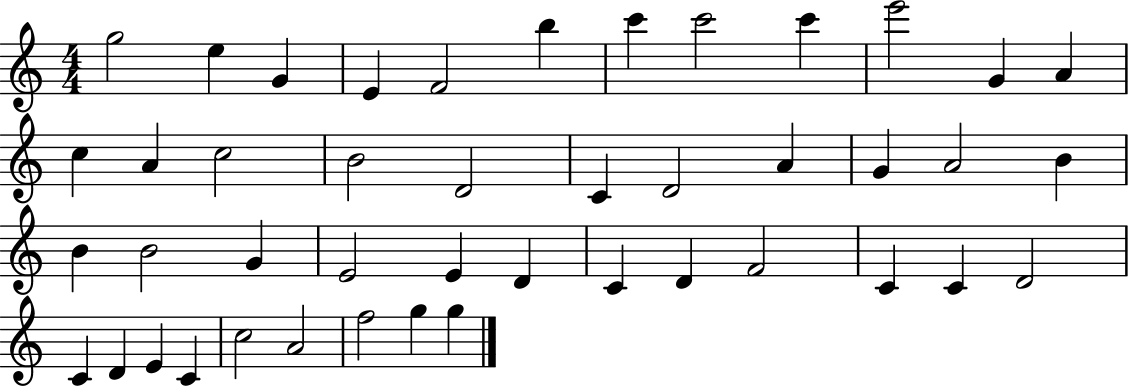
G5/h E5/q G4/q E4/q F4/h B5/q C6/q C6/h C6/q E6/h G4/q A4/q C5/q A4/q C5/h B4/h D4/h C4/q D4/h A4/q G4/q A4/h B4/q B4/q B4/h G4/q E4/h E4/q D4/q C4/q D4/q F4/h C4/q C4/q D4/h C4/q D4/q E4/q C4/q C5/h A4/h F5/h G5/q G5/q